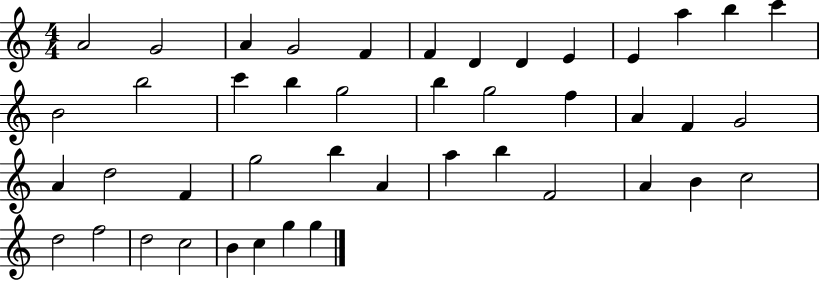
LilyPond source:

{
  \clef treble
  \numericTimeSignature
  \time 4/4
  \key c \major
  a'2 g'2 | a'4 g'2 f'4 | f'4 d'4 d'4 e'4 | e'4 a''4 b''4 c'''4 | \break b'2 b''2 | c'''4 b''4 g''2 | b''4 g''2 f''4 | a'4 f'4 g'2 | \break a'4 d''2 f'4 | g''2 b''4 a'4 | a''4 b''4 f'2 | a'4 b'4 c''2 | \break d''2 f''2 | d''2 c''2 | b'4 c''4 g''4 g''4 | \bar "|."
}